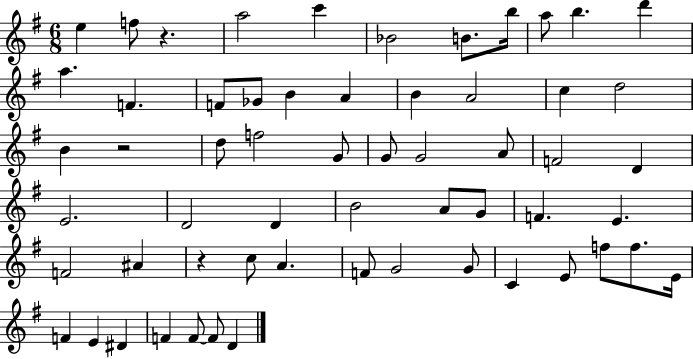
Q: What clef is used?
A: treble